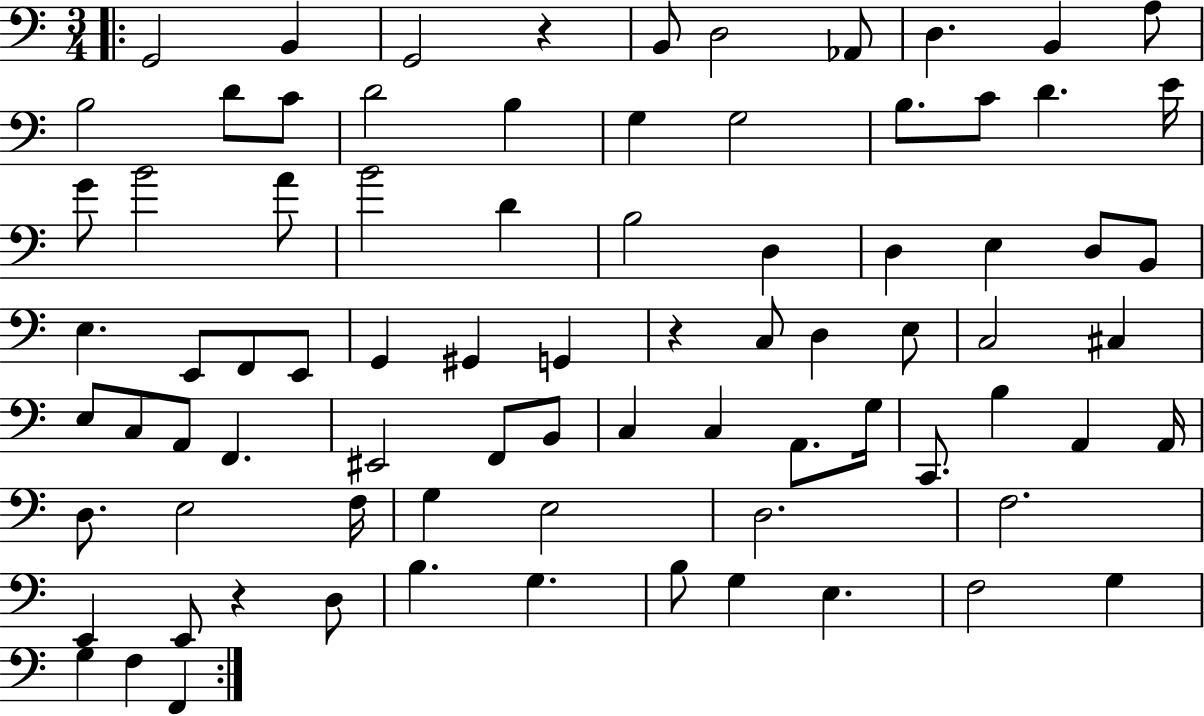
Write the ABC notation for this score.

X:1
T:
M:3/4
L:1/8
K:C clef=bass
|: G,,4 B,,2 | G,,4 z2 | B,, D,4 _A,, | D,3 B,,2 A, |
B,4 D C | D4 B,2 | G,2 G,4 | B,3/2 C D3 E/2 |
G B4 A | B4 D2 | B,4 D,2 | D,2 E,2 D, B,, |
E,3 E,, F,, E,, | G,,2 ^G,,2 =G,,2 | z2 C, D,2 E, | C,4 ^C,2 |
E, C, A,, F,,3 | ^E,,4 F,, B,, | C,2 C,2 A,,3/2 G,/2 | C,,3/2 B,2 A,,2 A,,/2 |
D,3/2 E,4 F,/2 | G,2 E,4 | D,6 | F,6 |
E,,2 E,, z2 D, | B,3 G,3 | B, G,2 E,3 | F,4 G,2 |
G,2 F,2 F,,2 :|